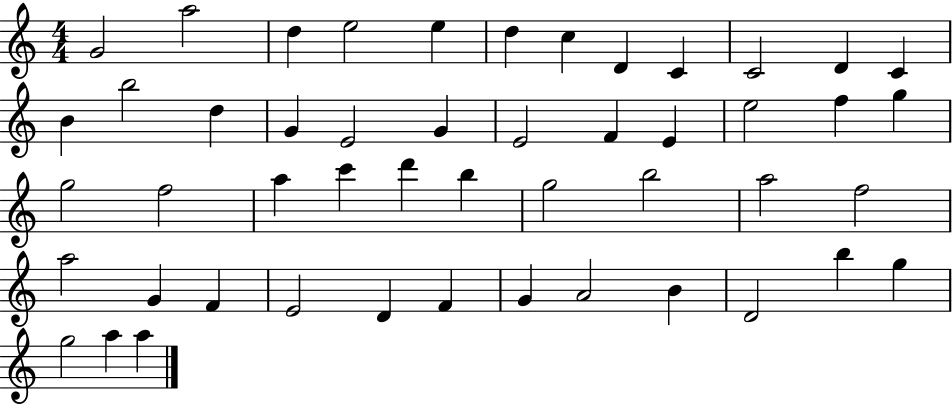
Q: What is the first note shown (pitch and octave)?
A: G4